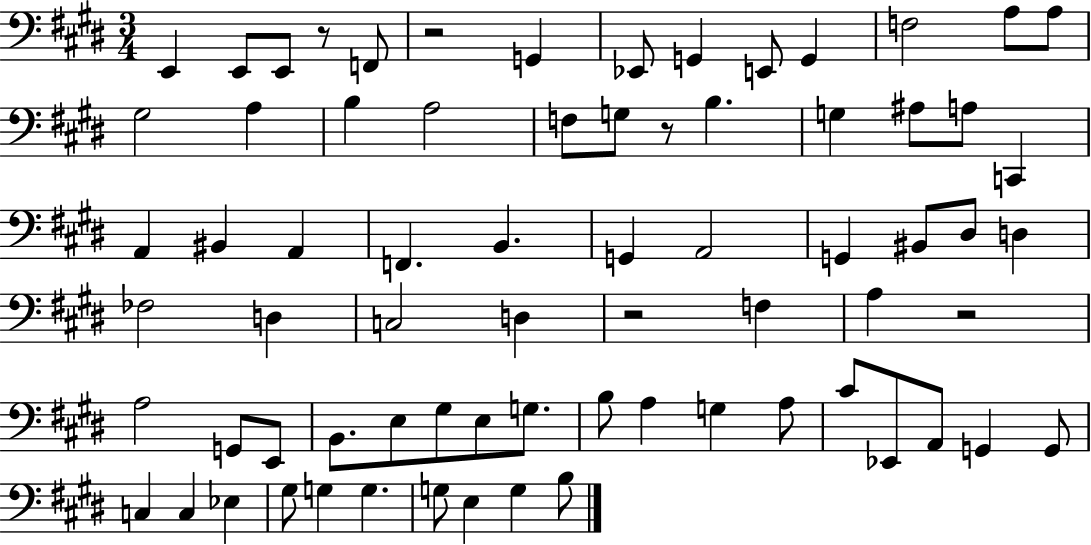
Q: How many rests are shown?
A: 5